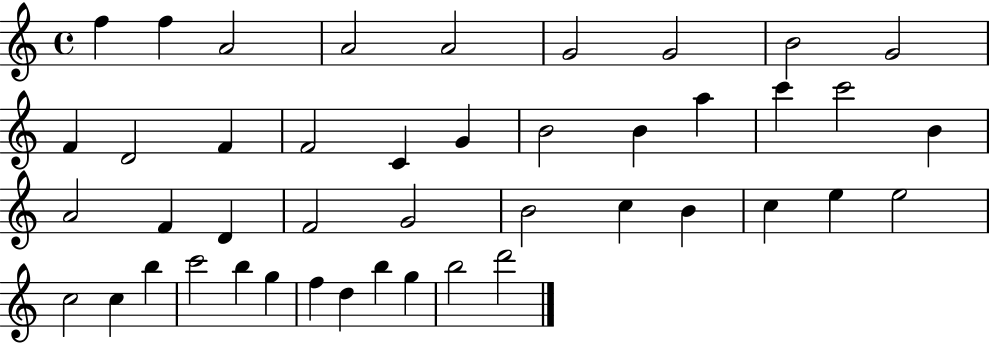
X:1
T:
M:C
L:1/8
K:C
f2 f2 A4 | A4 A4 | G4 G4 | B4 G4 |
F2 D4 F2 | F4 C2 G2 | B4 B2 a2 | c'2 c'4 B2 |
A4 F2 D2 | F4 G4 | B4 c2 B2 | c2 e2 e4 |
c4 c2 b2 | c'4 b2 g2 | f2 d2 b2 g2 | b4 d'4 |]